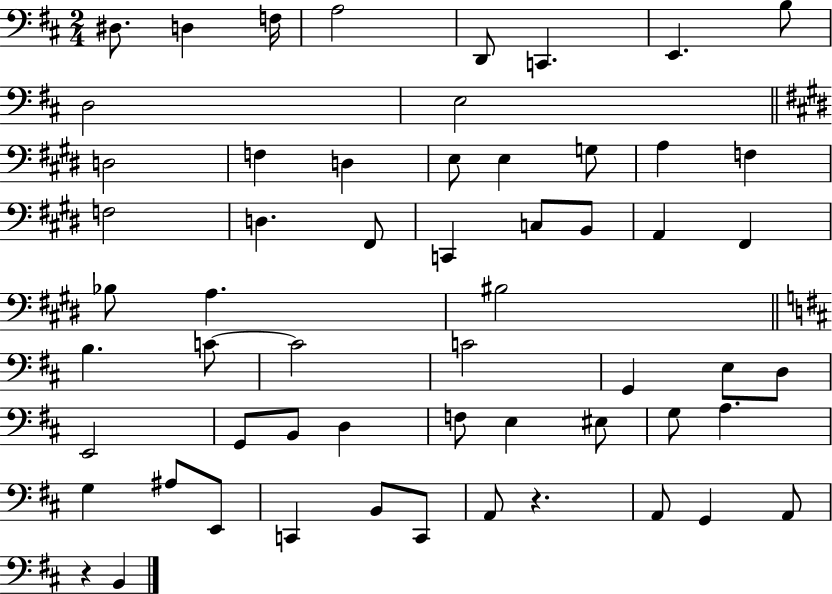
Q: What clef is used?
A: bass